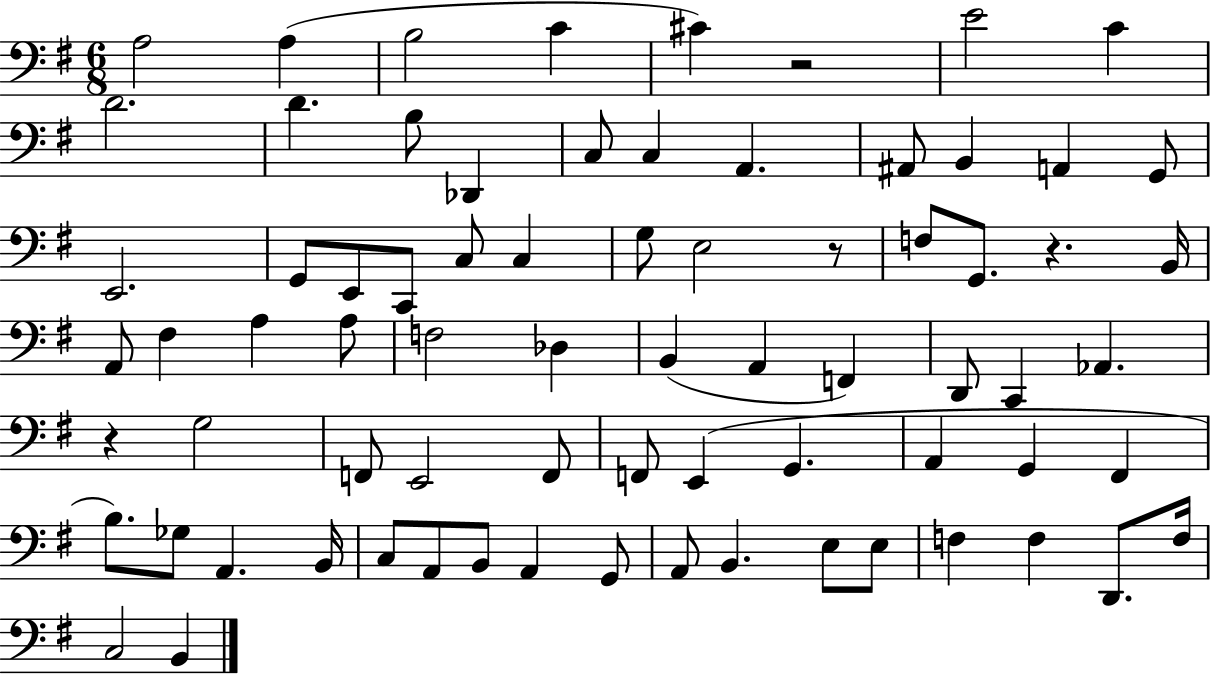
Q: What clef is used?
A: bass